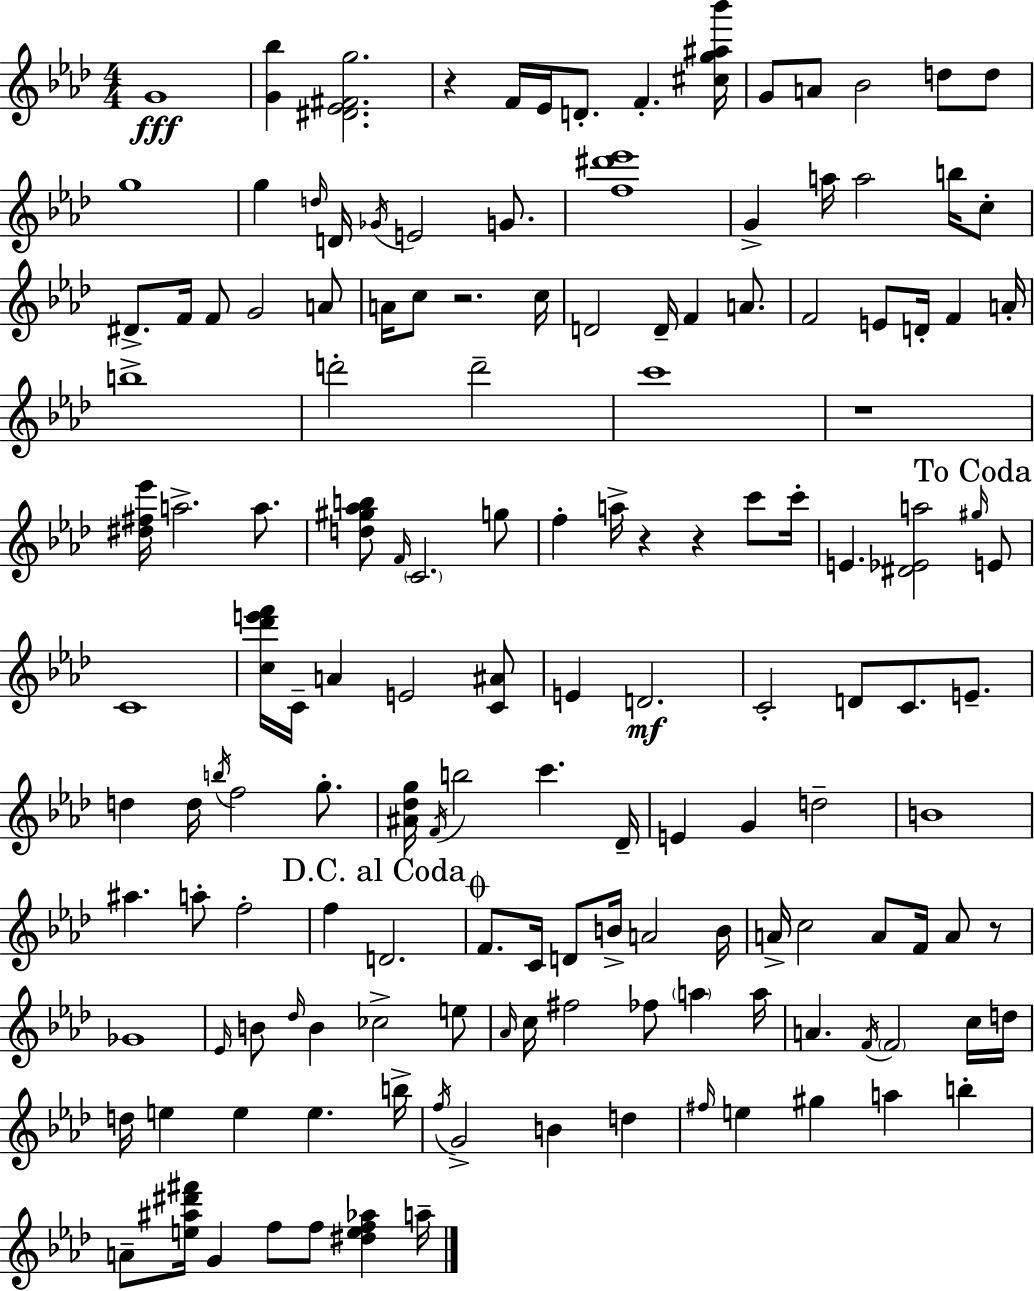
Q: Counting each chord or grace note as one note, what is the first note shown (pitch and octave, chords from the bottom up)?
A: G4